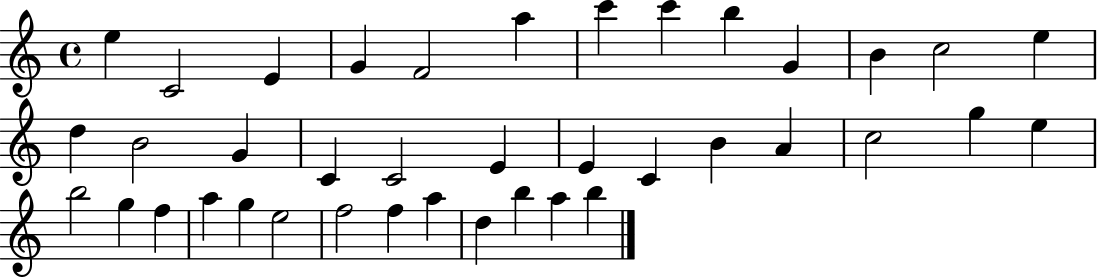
{
  \clef treble
  \time 4/4
  \defaultTimeSignature
  \key c \major
  e''4 c'2 e'4 | g'4 f'2 a''4 | c'''4 c'''4 b''4 g'4 | b'4 c''2 e''4 | \break d''4 b'2 g'4 | c'4 c'2 e'4 | e'4 c'4 b'4 a'4 | c''2 g''4 e''4 | \break b''2 g''4 f''4 | a''4 g''4 e''2 | f''2 f''4 a''4 | d''4 b''4 a''4 b''4 | \break \bar "|."
}